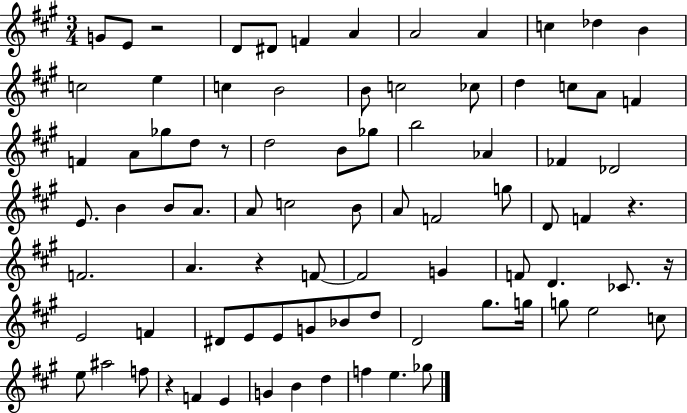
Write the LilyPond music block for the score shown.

{
  \clef treble
  \numericTimeSignature
  \time 3/4
  \key a \major
  g'8 e'8 r2 | d'8 dis'8 f'4 a'4 | a'2 a'4 | c''4 des''4 b'4 | \break c''2 e''4 | c''4 b'2 | b'8 c''2 ces''8 | d''4 c''8 a'8 f'4 | \break f'4 a'8 ges''8 d''8 r8 | d''2 b'8 ges''8 | b''2 aes'4 | fes'4 des'2 | \break e'8. b'4 b'8 a'8. | a'8 c''2 b'8 | a'8 f'2 g''8 | d'8 f'4 r4. | \break f'2. | a'4. r4 f'8~ | f'2 g'4 | f'8 d'4. ces'8. r16 | \break e'2 f'4 | dis'8 e'8 e'8 g'8 bes'8 d''8 | d'2 gis''8. g''16 | g''8 e''2 c''8 | \break e''8 ais''2 f''8 | r4 f'4 e'4 | g'4 b'4 d''4 | f''4 e''4. ges''8 | \break \bar "|."
}